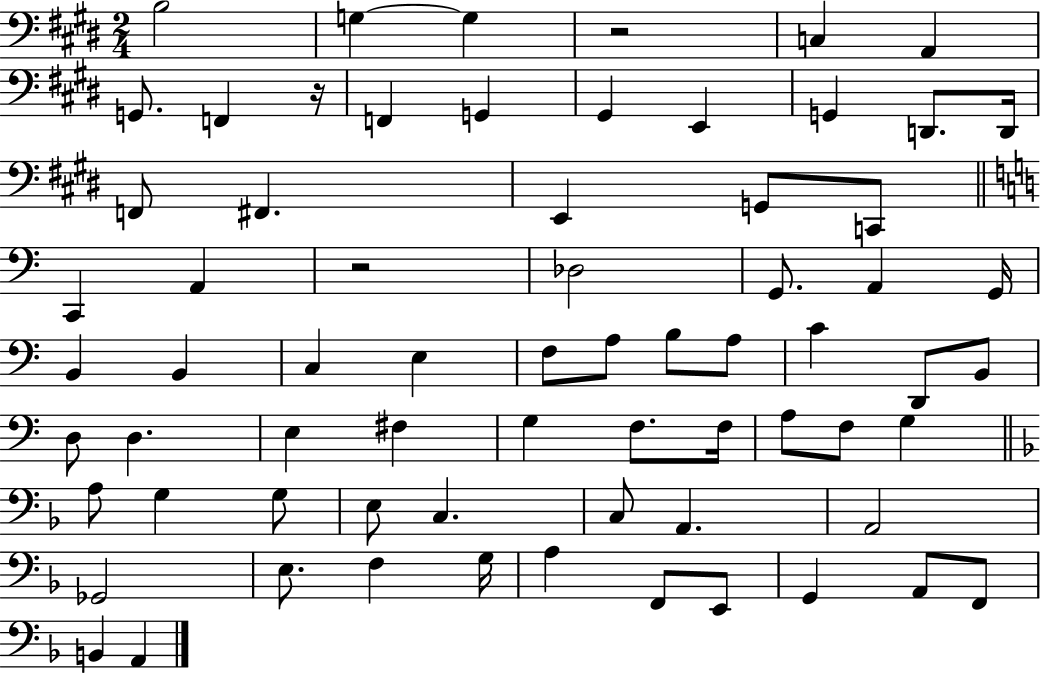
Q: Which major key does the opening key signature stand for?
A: E major